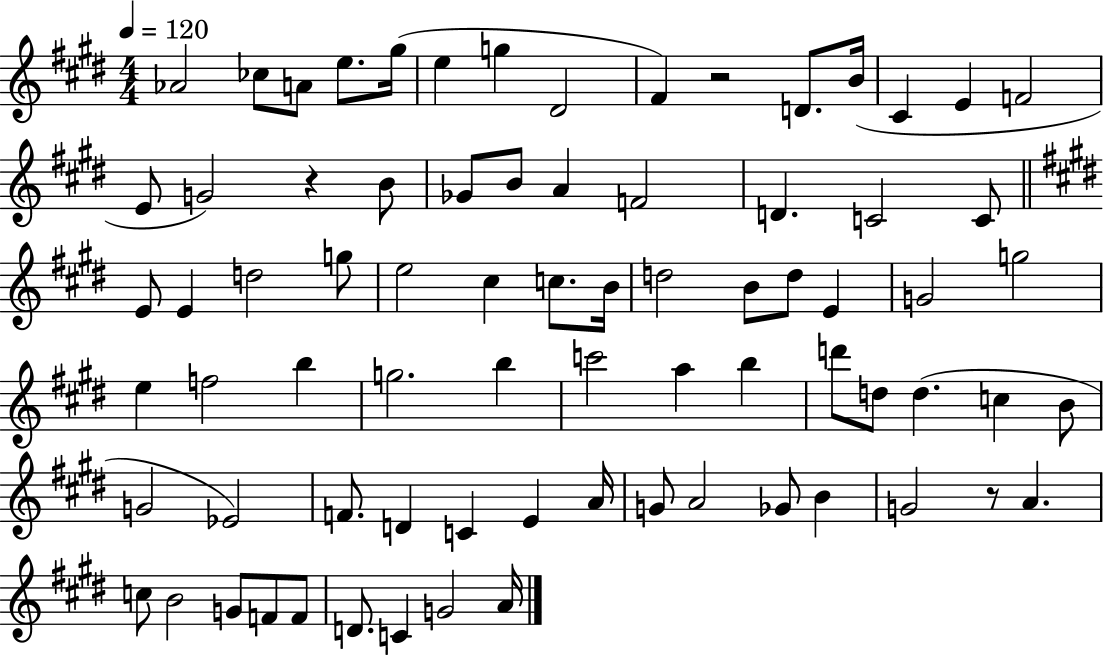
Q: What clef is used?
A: treble